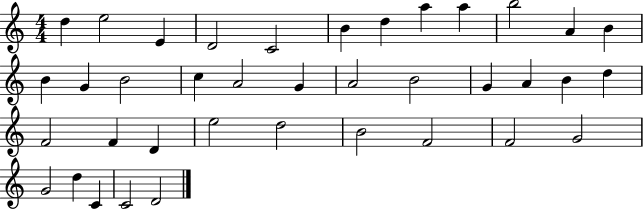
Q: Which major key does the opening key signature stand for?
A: C major